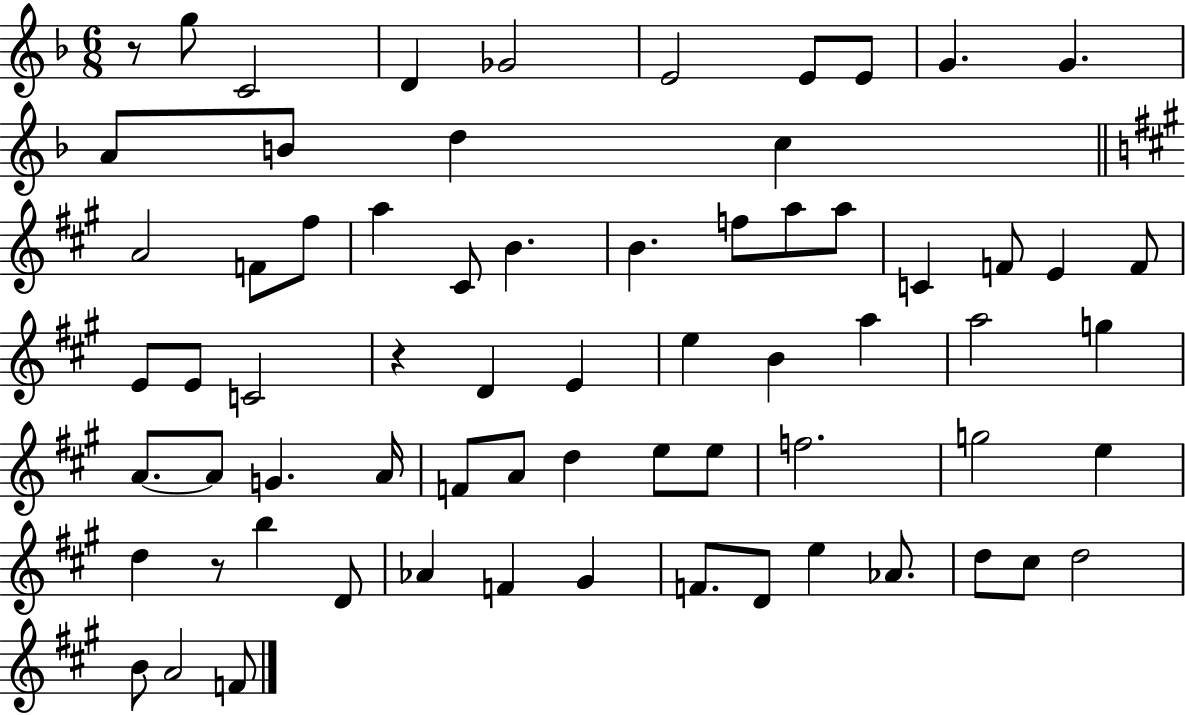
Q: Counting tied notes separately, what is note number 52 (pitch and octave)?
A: D4